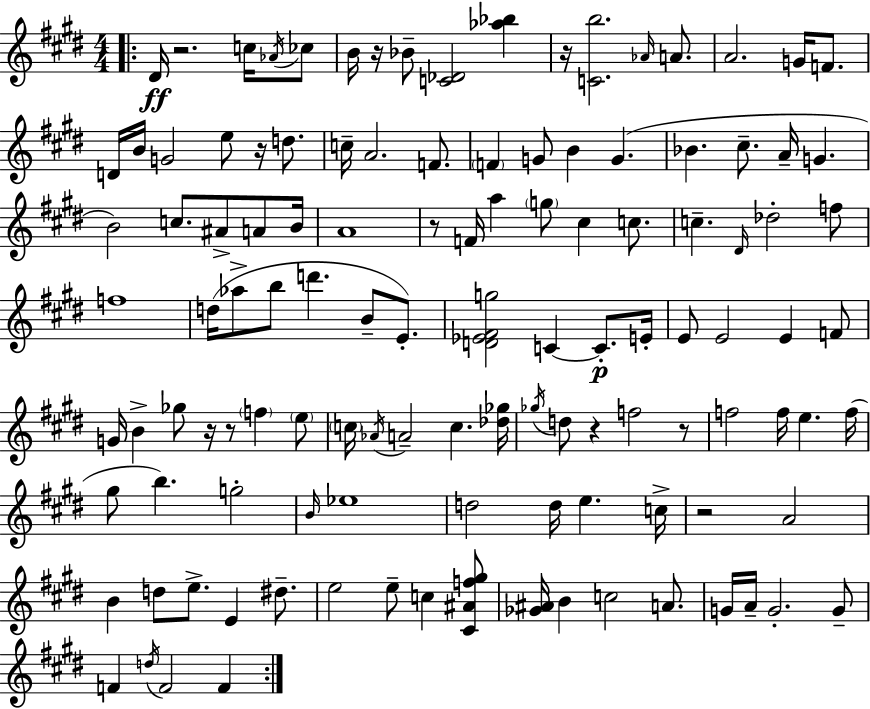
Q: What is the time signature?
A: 4/4